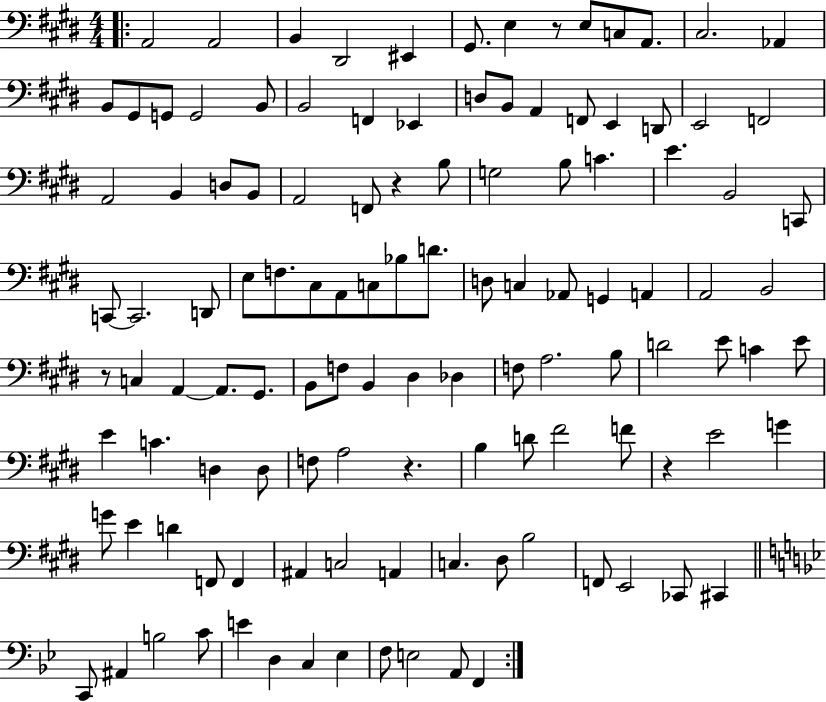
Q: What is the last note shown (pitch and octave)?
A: F2